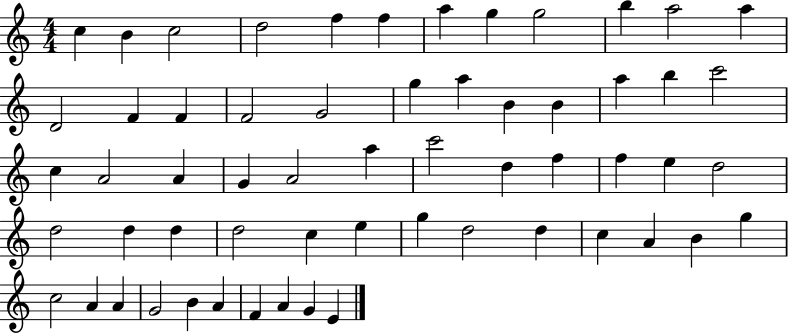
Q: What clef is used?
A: treble